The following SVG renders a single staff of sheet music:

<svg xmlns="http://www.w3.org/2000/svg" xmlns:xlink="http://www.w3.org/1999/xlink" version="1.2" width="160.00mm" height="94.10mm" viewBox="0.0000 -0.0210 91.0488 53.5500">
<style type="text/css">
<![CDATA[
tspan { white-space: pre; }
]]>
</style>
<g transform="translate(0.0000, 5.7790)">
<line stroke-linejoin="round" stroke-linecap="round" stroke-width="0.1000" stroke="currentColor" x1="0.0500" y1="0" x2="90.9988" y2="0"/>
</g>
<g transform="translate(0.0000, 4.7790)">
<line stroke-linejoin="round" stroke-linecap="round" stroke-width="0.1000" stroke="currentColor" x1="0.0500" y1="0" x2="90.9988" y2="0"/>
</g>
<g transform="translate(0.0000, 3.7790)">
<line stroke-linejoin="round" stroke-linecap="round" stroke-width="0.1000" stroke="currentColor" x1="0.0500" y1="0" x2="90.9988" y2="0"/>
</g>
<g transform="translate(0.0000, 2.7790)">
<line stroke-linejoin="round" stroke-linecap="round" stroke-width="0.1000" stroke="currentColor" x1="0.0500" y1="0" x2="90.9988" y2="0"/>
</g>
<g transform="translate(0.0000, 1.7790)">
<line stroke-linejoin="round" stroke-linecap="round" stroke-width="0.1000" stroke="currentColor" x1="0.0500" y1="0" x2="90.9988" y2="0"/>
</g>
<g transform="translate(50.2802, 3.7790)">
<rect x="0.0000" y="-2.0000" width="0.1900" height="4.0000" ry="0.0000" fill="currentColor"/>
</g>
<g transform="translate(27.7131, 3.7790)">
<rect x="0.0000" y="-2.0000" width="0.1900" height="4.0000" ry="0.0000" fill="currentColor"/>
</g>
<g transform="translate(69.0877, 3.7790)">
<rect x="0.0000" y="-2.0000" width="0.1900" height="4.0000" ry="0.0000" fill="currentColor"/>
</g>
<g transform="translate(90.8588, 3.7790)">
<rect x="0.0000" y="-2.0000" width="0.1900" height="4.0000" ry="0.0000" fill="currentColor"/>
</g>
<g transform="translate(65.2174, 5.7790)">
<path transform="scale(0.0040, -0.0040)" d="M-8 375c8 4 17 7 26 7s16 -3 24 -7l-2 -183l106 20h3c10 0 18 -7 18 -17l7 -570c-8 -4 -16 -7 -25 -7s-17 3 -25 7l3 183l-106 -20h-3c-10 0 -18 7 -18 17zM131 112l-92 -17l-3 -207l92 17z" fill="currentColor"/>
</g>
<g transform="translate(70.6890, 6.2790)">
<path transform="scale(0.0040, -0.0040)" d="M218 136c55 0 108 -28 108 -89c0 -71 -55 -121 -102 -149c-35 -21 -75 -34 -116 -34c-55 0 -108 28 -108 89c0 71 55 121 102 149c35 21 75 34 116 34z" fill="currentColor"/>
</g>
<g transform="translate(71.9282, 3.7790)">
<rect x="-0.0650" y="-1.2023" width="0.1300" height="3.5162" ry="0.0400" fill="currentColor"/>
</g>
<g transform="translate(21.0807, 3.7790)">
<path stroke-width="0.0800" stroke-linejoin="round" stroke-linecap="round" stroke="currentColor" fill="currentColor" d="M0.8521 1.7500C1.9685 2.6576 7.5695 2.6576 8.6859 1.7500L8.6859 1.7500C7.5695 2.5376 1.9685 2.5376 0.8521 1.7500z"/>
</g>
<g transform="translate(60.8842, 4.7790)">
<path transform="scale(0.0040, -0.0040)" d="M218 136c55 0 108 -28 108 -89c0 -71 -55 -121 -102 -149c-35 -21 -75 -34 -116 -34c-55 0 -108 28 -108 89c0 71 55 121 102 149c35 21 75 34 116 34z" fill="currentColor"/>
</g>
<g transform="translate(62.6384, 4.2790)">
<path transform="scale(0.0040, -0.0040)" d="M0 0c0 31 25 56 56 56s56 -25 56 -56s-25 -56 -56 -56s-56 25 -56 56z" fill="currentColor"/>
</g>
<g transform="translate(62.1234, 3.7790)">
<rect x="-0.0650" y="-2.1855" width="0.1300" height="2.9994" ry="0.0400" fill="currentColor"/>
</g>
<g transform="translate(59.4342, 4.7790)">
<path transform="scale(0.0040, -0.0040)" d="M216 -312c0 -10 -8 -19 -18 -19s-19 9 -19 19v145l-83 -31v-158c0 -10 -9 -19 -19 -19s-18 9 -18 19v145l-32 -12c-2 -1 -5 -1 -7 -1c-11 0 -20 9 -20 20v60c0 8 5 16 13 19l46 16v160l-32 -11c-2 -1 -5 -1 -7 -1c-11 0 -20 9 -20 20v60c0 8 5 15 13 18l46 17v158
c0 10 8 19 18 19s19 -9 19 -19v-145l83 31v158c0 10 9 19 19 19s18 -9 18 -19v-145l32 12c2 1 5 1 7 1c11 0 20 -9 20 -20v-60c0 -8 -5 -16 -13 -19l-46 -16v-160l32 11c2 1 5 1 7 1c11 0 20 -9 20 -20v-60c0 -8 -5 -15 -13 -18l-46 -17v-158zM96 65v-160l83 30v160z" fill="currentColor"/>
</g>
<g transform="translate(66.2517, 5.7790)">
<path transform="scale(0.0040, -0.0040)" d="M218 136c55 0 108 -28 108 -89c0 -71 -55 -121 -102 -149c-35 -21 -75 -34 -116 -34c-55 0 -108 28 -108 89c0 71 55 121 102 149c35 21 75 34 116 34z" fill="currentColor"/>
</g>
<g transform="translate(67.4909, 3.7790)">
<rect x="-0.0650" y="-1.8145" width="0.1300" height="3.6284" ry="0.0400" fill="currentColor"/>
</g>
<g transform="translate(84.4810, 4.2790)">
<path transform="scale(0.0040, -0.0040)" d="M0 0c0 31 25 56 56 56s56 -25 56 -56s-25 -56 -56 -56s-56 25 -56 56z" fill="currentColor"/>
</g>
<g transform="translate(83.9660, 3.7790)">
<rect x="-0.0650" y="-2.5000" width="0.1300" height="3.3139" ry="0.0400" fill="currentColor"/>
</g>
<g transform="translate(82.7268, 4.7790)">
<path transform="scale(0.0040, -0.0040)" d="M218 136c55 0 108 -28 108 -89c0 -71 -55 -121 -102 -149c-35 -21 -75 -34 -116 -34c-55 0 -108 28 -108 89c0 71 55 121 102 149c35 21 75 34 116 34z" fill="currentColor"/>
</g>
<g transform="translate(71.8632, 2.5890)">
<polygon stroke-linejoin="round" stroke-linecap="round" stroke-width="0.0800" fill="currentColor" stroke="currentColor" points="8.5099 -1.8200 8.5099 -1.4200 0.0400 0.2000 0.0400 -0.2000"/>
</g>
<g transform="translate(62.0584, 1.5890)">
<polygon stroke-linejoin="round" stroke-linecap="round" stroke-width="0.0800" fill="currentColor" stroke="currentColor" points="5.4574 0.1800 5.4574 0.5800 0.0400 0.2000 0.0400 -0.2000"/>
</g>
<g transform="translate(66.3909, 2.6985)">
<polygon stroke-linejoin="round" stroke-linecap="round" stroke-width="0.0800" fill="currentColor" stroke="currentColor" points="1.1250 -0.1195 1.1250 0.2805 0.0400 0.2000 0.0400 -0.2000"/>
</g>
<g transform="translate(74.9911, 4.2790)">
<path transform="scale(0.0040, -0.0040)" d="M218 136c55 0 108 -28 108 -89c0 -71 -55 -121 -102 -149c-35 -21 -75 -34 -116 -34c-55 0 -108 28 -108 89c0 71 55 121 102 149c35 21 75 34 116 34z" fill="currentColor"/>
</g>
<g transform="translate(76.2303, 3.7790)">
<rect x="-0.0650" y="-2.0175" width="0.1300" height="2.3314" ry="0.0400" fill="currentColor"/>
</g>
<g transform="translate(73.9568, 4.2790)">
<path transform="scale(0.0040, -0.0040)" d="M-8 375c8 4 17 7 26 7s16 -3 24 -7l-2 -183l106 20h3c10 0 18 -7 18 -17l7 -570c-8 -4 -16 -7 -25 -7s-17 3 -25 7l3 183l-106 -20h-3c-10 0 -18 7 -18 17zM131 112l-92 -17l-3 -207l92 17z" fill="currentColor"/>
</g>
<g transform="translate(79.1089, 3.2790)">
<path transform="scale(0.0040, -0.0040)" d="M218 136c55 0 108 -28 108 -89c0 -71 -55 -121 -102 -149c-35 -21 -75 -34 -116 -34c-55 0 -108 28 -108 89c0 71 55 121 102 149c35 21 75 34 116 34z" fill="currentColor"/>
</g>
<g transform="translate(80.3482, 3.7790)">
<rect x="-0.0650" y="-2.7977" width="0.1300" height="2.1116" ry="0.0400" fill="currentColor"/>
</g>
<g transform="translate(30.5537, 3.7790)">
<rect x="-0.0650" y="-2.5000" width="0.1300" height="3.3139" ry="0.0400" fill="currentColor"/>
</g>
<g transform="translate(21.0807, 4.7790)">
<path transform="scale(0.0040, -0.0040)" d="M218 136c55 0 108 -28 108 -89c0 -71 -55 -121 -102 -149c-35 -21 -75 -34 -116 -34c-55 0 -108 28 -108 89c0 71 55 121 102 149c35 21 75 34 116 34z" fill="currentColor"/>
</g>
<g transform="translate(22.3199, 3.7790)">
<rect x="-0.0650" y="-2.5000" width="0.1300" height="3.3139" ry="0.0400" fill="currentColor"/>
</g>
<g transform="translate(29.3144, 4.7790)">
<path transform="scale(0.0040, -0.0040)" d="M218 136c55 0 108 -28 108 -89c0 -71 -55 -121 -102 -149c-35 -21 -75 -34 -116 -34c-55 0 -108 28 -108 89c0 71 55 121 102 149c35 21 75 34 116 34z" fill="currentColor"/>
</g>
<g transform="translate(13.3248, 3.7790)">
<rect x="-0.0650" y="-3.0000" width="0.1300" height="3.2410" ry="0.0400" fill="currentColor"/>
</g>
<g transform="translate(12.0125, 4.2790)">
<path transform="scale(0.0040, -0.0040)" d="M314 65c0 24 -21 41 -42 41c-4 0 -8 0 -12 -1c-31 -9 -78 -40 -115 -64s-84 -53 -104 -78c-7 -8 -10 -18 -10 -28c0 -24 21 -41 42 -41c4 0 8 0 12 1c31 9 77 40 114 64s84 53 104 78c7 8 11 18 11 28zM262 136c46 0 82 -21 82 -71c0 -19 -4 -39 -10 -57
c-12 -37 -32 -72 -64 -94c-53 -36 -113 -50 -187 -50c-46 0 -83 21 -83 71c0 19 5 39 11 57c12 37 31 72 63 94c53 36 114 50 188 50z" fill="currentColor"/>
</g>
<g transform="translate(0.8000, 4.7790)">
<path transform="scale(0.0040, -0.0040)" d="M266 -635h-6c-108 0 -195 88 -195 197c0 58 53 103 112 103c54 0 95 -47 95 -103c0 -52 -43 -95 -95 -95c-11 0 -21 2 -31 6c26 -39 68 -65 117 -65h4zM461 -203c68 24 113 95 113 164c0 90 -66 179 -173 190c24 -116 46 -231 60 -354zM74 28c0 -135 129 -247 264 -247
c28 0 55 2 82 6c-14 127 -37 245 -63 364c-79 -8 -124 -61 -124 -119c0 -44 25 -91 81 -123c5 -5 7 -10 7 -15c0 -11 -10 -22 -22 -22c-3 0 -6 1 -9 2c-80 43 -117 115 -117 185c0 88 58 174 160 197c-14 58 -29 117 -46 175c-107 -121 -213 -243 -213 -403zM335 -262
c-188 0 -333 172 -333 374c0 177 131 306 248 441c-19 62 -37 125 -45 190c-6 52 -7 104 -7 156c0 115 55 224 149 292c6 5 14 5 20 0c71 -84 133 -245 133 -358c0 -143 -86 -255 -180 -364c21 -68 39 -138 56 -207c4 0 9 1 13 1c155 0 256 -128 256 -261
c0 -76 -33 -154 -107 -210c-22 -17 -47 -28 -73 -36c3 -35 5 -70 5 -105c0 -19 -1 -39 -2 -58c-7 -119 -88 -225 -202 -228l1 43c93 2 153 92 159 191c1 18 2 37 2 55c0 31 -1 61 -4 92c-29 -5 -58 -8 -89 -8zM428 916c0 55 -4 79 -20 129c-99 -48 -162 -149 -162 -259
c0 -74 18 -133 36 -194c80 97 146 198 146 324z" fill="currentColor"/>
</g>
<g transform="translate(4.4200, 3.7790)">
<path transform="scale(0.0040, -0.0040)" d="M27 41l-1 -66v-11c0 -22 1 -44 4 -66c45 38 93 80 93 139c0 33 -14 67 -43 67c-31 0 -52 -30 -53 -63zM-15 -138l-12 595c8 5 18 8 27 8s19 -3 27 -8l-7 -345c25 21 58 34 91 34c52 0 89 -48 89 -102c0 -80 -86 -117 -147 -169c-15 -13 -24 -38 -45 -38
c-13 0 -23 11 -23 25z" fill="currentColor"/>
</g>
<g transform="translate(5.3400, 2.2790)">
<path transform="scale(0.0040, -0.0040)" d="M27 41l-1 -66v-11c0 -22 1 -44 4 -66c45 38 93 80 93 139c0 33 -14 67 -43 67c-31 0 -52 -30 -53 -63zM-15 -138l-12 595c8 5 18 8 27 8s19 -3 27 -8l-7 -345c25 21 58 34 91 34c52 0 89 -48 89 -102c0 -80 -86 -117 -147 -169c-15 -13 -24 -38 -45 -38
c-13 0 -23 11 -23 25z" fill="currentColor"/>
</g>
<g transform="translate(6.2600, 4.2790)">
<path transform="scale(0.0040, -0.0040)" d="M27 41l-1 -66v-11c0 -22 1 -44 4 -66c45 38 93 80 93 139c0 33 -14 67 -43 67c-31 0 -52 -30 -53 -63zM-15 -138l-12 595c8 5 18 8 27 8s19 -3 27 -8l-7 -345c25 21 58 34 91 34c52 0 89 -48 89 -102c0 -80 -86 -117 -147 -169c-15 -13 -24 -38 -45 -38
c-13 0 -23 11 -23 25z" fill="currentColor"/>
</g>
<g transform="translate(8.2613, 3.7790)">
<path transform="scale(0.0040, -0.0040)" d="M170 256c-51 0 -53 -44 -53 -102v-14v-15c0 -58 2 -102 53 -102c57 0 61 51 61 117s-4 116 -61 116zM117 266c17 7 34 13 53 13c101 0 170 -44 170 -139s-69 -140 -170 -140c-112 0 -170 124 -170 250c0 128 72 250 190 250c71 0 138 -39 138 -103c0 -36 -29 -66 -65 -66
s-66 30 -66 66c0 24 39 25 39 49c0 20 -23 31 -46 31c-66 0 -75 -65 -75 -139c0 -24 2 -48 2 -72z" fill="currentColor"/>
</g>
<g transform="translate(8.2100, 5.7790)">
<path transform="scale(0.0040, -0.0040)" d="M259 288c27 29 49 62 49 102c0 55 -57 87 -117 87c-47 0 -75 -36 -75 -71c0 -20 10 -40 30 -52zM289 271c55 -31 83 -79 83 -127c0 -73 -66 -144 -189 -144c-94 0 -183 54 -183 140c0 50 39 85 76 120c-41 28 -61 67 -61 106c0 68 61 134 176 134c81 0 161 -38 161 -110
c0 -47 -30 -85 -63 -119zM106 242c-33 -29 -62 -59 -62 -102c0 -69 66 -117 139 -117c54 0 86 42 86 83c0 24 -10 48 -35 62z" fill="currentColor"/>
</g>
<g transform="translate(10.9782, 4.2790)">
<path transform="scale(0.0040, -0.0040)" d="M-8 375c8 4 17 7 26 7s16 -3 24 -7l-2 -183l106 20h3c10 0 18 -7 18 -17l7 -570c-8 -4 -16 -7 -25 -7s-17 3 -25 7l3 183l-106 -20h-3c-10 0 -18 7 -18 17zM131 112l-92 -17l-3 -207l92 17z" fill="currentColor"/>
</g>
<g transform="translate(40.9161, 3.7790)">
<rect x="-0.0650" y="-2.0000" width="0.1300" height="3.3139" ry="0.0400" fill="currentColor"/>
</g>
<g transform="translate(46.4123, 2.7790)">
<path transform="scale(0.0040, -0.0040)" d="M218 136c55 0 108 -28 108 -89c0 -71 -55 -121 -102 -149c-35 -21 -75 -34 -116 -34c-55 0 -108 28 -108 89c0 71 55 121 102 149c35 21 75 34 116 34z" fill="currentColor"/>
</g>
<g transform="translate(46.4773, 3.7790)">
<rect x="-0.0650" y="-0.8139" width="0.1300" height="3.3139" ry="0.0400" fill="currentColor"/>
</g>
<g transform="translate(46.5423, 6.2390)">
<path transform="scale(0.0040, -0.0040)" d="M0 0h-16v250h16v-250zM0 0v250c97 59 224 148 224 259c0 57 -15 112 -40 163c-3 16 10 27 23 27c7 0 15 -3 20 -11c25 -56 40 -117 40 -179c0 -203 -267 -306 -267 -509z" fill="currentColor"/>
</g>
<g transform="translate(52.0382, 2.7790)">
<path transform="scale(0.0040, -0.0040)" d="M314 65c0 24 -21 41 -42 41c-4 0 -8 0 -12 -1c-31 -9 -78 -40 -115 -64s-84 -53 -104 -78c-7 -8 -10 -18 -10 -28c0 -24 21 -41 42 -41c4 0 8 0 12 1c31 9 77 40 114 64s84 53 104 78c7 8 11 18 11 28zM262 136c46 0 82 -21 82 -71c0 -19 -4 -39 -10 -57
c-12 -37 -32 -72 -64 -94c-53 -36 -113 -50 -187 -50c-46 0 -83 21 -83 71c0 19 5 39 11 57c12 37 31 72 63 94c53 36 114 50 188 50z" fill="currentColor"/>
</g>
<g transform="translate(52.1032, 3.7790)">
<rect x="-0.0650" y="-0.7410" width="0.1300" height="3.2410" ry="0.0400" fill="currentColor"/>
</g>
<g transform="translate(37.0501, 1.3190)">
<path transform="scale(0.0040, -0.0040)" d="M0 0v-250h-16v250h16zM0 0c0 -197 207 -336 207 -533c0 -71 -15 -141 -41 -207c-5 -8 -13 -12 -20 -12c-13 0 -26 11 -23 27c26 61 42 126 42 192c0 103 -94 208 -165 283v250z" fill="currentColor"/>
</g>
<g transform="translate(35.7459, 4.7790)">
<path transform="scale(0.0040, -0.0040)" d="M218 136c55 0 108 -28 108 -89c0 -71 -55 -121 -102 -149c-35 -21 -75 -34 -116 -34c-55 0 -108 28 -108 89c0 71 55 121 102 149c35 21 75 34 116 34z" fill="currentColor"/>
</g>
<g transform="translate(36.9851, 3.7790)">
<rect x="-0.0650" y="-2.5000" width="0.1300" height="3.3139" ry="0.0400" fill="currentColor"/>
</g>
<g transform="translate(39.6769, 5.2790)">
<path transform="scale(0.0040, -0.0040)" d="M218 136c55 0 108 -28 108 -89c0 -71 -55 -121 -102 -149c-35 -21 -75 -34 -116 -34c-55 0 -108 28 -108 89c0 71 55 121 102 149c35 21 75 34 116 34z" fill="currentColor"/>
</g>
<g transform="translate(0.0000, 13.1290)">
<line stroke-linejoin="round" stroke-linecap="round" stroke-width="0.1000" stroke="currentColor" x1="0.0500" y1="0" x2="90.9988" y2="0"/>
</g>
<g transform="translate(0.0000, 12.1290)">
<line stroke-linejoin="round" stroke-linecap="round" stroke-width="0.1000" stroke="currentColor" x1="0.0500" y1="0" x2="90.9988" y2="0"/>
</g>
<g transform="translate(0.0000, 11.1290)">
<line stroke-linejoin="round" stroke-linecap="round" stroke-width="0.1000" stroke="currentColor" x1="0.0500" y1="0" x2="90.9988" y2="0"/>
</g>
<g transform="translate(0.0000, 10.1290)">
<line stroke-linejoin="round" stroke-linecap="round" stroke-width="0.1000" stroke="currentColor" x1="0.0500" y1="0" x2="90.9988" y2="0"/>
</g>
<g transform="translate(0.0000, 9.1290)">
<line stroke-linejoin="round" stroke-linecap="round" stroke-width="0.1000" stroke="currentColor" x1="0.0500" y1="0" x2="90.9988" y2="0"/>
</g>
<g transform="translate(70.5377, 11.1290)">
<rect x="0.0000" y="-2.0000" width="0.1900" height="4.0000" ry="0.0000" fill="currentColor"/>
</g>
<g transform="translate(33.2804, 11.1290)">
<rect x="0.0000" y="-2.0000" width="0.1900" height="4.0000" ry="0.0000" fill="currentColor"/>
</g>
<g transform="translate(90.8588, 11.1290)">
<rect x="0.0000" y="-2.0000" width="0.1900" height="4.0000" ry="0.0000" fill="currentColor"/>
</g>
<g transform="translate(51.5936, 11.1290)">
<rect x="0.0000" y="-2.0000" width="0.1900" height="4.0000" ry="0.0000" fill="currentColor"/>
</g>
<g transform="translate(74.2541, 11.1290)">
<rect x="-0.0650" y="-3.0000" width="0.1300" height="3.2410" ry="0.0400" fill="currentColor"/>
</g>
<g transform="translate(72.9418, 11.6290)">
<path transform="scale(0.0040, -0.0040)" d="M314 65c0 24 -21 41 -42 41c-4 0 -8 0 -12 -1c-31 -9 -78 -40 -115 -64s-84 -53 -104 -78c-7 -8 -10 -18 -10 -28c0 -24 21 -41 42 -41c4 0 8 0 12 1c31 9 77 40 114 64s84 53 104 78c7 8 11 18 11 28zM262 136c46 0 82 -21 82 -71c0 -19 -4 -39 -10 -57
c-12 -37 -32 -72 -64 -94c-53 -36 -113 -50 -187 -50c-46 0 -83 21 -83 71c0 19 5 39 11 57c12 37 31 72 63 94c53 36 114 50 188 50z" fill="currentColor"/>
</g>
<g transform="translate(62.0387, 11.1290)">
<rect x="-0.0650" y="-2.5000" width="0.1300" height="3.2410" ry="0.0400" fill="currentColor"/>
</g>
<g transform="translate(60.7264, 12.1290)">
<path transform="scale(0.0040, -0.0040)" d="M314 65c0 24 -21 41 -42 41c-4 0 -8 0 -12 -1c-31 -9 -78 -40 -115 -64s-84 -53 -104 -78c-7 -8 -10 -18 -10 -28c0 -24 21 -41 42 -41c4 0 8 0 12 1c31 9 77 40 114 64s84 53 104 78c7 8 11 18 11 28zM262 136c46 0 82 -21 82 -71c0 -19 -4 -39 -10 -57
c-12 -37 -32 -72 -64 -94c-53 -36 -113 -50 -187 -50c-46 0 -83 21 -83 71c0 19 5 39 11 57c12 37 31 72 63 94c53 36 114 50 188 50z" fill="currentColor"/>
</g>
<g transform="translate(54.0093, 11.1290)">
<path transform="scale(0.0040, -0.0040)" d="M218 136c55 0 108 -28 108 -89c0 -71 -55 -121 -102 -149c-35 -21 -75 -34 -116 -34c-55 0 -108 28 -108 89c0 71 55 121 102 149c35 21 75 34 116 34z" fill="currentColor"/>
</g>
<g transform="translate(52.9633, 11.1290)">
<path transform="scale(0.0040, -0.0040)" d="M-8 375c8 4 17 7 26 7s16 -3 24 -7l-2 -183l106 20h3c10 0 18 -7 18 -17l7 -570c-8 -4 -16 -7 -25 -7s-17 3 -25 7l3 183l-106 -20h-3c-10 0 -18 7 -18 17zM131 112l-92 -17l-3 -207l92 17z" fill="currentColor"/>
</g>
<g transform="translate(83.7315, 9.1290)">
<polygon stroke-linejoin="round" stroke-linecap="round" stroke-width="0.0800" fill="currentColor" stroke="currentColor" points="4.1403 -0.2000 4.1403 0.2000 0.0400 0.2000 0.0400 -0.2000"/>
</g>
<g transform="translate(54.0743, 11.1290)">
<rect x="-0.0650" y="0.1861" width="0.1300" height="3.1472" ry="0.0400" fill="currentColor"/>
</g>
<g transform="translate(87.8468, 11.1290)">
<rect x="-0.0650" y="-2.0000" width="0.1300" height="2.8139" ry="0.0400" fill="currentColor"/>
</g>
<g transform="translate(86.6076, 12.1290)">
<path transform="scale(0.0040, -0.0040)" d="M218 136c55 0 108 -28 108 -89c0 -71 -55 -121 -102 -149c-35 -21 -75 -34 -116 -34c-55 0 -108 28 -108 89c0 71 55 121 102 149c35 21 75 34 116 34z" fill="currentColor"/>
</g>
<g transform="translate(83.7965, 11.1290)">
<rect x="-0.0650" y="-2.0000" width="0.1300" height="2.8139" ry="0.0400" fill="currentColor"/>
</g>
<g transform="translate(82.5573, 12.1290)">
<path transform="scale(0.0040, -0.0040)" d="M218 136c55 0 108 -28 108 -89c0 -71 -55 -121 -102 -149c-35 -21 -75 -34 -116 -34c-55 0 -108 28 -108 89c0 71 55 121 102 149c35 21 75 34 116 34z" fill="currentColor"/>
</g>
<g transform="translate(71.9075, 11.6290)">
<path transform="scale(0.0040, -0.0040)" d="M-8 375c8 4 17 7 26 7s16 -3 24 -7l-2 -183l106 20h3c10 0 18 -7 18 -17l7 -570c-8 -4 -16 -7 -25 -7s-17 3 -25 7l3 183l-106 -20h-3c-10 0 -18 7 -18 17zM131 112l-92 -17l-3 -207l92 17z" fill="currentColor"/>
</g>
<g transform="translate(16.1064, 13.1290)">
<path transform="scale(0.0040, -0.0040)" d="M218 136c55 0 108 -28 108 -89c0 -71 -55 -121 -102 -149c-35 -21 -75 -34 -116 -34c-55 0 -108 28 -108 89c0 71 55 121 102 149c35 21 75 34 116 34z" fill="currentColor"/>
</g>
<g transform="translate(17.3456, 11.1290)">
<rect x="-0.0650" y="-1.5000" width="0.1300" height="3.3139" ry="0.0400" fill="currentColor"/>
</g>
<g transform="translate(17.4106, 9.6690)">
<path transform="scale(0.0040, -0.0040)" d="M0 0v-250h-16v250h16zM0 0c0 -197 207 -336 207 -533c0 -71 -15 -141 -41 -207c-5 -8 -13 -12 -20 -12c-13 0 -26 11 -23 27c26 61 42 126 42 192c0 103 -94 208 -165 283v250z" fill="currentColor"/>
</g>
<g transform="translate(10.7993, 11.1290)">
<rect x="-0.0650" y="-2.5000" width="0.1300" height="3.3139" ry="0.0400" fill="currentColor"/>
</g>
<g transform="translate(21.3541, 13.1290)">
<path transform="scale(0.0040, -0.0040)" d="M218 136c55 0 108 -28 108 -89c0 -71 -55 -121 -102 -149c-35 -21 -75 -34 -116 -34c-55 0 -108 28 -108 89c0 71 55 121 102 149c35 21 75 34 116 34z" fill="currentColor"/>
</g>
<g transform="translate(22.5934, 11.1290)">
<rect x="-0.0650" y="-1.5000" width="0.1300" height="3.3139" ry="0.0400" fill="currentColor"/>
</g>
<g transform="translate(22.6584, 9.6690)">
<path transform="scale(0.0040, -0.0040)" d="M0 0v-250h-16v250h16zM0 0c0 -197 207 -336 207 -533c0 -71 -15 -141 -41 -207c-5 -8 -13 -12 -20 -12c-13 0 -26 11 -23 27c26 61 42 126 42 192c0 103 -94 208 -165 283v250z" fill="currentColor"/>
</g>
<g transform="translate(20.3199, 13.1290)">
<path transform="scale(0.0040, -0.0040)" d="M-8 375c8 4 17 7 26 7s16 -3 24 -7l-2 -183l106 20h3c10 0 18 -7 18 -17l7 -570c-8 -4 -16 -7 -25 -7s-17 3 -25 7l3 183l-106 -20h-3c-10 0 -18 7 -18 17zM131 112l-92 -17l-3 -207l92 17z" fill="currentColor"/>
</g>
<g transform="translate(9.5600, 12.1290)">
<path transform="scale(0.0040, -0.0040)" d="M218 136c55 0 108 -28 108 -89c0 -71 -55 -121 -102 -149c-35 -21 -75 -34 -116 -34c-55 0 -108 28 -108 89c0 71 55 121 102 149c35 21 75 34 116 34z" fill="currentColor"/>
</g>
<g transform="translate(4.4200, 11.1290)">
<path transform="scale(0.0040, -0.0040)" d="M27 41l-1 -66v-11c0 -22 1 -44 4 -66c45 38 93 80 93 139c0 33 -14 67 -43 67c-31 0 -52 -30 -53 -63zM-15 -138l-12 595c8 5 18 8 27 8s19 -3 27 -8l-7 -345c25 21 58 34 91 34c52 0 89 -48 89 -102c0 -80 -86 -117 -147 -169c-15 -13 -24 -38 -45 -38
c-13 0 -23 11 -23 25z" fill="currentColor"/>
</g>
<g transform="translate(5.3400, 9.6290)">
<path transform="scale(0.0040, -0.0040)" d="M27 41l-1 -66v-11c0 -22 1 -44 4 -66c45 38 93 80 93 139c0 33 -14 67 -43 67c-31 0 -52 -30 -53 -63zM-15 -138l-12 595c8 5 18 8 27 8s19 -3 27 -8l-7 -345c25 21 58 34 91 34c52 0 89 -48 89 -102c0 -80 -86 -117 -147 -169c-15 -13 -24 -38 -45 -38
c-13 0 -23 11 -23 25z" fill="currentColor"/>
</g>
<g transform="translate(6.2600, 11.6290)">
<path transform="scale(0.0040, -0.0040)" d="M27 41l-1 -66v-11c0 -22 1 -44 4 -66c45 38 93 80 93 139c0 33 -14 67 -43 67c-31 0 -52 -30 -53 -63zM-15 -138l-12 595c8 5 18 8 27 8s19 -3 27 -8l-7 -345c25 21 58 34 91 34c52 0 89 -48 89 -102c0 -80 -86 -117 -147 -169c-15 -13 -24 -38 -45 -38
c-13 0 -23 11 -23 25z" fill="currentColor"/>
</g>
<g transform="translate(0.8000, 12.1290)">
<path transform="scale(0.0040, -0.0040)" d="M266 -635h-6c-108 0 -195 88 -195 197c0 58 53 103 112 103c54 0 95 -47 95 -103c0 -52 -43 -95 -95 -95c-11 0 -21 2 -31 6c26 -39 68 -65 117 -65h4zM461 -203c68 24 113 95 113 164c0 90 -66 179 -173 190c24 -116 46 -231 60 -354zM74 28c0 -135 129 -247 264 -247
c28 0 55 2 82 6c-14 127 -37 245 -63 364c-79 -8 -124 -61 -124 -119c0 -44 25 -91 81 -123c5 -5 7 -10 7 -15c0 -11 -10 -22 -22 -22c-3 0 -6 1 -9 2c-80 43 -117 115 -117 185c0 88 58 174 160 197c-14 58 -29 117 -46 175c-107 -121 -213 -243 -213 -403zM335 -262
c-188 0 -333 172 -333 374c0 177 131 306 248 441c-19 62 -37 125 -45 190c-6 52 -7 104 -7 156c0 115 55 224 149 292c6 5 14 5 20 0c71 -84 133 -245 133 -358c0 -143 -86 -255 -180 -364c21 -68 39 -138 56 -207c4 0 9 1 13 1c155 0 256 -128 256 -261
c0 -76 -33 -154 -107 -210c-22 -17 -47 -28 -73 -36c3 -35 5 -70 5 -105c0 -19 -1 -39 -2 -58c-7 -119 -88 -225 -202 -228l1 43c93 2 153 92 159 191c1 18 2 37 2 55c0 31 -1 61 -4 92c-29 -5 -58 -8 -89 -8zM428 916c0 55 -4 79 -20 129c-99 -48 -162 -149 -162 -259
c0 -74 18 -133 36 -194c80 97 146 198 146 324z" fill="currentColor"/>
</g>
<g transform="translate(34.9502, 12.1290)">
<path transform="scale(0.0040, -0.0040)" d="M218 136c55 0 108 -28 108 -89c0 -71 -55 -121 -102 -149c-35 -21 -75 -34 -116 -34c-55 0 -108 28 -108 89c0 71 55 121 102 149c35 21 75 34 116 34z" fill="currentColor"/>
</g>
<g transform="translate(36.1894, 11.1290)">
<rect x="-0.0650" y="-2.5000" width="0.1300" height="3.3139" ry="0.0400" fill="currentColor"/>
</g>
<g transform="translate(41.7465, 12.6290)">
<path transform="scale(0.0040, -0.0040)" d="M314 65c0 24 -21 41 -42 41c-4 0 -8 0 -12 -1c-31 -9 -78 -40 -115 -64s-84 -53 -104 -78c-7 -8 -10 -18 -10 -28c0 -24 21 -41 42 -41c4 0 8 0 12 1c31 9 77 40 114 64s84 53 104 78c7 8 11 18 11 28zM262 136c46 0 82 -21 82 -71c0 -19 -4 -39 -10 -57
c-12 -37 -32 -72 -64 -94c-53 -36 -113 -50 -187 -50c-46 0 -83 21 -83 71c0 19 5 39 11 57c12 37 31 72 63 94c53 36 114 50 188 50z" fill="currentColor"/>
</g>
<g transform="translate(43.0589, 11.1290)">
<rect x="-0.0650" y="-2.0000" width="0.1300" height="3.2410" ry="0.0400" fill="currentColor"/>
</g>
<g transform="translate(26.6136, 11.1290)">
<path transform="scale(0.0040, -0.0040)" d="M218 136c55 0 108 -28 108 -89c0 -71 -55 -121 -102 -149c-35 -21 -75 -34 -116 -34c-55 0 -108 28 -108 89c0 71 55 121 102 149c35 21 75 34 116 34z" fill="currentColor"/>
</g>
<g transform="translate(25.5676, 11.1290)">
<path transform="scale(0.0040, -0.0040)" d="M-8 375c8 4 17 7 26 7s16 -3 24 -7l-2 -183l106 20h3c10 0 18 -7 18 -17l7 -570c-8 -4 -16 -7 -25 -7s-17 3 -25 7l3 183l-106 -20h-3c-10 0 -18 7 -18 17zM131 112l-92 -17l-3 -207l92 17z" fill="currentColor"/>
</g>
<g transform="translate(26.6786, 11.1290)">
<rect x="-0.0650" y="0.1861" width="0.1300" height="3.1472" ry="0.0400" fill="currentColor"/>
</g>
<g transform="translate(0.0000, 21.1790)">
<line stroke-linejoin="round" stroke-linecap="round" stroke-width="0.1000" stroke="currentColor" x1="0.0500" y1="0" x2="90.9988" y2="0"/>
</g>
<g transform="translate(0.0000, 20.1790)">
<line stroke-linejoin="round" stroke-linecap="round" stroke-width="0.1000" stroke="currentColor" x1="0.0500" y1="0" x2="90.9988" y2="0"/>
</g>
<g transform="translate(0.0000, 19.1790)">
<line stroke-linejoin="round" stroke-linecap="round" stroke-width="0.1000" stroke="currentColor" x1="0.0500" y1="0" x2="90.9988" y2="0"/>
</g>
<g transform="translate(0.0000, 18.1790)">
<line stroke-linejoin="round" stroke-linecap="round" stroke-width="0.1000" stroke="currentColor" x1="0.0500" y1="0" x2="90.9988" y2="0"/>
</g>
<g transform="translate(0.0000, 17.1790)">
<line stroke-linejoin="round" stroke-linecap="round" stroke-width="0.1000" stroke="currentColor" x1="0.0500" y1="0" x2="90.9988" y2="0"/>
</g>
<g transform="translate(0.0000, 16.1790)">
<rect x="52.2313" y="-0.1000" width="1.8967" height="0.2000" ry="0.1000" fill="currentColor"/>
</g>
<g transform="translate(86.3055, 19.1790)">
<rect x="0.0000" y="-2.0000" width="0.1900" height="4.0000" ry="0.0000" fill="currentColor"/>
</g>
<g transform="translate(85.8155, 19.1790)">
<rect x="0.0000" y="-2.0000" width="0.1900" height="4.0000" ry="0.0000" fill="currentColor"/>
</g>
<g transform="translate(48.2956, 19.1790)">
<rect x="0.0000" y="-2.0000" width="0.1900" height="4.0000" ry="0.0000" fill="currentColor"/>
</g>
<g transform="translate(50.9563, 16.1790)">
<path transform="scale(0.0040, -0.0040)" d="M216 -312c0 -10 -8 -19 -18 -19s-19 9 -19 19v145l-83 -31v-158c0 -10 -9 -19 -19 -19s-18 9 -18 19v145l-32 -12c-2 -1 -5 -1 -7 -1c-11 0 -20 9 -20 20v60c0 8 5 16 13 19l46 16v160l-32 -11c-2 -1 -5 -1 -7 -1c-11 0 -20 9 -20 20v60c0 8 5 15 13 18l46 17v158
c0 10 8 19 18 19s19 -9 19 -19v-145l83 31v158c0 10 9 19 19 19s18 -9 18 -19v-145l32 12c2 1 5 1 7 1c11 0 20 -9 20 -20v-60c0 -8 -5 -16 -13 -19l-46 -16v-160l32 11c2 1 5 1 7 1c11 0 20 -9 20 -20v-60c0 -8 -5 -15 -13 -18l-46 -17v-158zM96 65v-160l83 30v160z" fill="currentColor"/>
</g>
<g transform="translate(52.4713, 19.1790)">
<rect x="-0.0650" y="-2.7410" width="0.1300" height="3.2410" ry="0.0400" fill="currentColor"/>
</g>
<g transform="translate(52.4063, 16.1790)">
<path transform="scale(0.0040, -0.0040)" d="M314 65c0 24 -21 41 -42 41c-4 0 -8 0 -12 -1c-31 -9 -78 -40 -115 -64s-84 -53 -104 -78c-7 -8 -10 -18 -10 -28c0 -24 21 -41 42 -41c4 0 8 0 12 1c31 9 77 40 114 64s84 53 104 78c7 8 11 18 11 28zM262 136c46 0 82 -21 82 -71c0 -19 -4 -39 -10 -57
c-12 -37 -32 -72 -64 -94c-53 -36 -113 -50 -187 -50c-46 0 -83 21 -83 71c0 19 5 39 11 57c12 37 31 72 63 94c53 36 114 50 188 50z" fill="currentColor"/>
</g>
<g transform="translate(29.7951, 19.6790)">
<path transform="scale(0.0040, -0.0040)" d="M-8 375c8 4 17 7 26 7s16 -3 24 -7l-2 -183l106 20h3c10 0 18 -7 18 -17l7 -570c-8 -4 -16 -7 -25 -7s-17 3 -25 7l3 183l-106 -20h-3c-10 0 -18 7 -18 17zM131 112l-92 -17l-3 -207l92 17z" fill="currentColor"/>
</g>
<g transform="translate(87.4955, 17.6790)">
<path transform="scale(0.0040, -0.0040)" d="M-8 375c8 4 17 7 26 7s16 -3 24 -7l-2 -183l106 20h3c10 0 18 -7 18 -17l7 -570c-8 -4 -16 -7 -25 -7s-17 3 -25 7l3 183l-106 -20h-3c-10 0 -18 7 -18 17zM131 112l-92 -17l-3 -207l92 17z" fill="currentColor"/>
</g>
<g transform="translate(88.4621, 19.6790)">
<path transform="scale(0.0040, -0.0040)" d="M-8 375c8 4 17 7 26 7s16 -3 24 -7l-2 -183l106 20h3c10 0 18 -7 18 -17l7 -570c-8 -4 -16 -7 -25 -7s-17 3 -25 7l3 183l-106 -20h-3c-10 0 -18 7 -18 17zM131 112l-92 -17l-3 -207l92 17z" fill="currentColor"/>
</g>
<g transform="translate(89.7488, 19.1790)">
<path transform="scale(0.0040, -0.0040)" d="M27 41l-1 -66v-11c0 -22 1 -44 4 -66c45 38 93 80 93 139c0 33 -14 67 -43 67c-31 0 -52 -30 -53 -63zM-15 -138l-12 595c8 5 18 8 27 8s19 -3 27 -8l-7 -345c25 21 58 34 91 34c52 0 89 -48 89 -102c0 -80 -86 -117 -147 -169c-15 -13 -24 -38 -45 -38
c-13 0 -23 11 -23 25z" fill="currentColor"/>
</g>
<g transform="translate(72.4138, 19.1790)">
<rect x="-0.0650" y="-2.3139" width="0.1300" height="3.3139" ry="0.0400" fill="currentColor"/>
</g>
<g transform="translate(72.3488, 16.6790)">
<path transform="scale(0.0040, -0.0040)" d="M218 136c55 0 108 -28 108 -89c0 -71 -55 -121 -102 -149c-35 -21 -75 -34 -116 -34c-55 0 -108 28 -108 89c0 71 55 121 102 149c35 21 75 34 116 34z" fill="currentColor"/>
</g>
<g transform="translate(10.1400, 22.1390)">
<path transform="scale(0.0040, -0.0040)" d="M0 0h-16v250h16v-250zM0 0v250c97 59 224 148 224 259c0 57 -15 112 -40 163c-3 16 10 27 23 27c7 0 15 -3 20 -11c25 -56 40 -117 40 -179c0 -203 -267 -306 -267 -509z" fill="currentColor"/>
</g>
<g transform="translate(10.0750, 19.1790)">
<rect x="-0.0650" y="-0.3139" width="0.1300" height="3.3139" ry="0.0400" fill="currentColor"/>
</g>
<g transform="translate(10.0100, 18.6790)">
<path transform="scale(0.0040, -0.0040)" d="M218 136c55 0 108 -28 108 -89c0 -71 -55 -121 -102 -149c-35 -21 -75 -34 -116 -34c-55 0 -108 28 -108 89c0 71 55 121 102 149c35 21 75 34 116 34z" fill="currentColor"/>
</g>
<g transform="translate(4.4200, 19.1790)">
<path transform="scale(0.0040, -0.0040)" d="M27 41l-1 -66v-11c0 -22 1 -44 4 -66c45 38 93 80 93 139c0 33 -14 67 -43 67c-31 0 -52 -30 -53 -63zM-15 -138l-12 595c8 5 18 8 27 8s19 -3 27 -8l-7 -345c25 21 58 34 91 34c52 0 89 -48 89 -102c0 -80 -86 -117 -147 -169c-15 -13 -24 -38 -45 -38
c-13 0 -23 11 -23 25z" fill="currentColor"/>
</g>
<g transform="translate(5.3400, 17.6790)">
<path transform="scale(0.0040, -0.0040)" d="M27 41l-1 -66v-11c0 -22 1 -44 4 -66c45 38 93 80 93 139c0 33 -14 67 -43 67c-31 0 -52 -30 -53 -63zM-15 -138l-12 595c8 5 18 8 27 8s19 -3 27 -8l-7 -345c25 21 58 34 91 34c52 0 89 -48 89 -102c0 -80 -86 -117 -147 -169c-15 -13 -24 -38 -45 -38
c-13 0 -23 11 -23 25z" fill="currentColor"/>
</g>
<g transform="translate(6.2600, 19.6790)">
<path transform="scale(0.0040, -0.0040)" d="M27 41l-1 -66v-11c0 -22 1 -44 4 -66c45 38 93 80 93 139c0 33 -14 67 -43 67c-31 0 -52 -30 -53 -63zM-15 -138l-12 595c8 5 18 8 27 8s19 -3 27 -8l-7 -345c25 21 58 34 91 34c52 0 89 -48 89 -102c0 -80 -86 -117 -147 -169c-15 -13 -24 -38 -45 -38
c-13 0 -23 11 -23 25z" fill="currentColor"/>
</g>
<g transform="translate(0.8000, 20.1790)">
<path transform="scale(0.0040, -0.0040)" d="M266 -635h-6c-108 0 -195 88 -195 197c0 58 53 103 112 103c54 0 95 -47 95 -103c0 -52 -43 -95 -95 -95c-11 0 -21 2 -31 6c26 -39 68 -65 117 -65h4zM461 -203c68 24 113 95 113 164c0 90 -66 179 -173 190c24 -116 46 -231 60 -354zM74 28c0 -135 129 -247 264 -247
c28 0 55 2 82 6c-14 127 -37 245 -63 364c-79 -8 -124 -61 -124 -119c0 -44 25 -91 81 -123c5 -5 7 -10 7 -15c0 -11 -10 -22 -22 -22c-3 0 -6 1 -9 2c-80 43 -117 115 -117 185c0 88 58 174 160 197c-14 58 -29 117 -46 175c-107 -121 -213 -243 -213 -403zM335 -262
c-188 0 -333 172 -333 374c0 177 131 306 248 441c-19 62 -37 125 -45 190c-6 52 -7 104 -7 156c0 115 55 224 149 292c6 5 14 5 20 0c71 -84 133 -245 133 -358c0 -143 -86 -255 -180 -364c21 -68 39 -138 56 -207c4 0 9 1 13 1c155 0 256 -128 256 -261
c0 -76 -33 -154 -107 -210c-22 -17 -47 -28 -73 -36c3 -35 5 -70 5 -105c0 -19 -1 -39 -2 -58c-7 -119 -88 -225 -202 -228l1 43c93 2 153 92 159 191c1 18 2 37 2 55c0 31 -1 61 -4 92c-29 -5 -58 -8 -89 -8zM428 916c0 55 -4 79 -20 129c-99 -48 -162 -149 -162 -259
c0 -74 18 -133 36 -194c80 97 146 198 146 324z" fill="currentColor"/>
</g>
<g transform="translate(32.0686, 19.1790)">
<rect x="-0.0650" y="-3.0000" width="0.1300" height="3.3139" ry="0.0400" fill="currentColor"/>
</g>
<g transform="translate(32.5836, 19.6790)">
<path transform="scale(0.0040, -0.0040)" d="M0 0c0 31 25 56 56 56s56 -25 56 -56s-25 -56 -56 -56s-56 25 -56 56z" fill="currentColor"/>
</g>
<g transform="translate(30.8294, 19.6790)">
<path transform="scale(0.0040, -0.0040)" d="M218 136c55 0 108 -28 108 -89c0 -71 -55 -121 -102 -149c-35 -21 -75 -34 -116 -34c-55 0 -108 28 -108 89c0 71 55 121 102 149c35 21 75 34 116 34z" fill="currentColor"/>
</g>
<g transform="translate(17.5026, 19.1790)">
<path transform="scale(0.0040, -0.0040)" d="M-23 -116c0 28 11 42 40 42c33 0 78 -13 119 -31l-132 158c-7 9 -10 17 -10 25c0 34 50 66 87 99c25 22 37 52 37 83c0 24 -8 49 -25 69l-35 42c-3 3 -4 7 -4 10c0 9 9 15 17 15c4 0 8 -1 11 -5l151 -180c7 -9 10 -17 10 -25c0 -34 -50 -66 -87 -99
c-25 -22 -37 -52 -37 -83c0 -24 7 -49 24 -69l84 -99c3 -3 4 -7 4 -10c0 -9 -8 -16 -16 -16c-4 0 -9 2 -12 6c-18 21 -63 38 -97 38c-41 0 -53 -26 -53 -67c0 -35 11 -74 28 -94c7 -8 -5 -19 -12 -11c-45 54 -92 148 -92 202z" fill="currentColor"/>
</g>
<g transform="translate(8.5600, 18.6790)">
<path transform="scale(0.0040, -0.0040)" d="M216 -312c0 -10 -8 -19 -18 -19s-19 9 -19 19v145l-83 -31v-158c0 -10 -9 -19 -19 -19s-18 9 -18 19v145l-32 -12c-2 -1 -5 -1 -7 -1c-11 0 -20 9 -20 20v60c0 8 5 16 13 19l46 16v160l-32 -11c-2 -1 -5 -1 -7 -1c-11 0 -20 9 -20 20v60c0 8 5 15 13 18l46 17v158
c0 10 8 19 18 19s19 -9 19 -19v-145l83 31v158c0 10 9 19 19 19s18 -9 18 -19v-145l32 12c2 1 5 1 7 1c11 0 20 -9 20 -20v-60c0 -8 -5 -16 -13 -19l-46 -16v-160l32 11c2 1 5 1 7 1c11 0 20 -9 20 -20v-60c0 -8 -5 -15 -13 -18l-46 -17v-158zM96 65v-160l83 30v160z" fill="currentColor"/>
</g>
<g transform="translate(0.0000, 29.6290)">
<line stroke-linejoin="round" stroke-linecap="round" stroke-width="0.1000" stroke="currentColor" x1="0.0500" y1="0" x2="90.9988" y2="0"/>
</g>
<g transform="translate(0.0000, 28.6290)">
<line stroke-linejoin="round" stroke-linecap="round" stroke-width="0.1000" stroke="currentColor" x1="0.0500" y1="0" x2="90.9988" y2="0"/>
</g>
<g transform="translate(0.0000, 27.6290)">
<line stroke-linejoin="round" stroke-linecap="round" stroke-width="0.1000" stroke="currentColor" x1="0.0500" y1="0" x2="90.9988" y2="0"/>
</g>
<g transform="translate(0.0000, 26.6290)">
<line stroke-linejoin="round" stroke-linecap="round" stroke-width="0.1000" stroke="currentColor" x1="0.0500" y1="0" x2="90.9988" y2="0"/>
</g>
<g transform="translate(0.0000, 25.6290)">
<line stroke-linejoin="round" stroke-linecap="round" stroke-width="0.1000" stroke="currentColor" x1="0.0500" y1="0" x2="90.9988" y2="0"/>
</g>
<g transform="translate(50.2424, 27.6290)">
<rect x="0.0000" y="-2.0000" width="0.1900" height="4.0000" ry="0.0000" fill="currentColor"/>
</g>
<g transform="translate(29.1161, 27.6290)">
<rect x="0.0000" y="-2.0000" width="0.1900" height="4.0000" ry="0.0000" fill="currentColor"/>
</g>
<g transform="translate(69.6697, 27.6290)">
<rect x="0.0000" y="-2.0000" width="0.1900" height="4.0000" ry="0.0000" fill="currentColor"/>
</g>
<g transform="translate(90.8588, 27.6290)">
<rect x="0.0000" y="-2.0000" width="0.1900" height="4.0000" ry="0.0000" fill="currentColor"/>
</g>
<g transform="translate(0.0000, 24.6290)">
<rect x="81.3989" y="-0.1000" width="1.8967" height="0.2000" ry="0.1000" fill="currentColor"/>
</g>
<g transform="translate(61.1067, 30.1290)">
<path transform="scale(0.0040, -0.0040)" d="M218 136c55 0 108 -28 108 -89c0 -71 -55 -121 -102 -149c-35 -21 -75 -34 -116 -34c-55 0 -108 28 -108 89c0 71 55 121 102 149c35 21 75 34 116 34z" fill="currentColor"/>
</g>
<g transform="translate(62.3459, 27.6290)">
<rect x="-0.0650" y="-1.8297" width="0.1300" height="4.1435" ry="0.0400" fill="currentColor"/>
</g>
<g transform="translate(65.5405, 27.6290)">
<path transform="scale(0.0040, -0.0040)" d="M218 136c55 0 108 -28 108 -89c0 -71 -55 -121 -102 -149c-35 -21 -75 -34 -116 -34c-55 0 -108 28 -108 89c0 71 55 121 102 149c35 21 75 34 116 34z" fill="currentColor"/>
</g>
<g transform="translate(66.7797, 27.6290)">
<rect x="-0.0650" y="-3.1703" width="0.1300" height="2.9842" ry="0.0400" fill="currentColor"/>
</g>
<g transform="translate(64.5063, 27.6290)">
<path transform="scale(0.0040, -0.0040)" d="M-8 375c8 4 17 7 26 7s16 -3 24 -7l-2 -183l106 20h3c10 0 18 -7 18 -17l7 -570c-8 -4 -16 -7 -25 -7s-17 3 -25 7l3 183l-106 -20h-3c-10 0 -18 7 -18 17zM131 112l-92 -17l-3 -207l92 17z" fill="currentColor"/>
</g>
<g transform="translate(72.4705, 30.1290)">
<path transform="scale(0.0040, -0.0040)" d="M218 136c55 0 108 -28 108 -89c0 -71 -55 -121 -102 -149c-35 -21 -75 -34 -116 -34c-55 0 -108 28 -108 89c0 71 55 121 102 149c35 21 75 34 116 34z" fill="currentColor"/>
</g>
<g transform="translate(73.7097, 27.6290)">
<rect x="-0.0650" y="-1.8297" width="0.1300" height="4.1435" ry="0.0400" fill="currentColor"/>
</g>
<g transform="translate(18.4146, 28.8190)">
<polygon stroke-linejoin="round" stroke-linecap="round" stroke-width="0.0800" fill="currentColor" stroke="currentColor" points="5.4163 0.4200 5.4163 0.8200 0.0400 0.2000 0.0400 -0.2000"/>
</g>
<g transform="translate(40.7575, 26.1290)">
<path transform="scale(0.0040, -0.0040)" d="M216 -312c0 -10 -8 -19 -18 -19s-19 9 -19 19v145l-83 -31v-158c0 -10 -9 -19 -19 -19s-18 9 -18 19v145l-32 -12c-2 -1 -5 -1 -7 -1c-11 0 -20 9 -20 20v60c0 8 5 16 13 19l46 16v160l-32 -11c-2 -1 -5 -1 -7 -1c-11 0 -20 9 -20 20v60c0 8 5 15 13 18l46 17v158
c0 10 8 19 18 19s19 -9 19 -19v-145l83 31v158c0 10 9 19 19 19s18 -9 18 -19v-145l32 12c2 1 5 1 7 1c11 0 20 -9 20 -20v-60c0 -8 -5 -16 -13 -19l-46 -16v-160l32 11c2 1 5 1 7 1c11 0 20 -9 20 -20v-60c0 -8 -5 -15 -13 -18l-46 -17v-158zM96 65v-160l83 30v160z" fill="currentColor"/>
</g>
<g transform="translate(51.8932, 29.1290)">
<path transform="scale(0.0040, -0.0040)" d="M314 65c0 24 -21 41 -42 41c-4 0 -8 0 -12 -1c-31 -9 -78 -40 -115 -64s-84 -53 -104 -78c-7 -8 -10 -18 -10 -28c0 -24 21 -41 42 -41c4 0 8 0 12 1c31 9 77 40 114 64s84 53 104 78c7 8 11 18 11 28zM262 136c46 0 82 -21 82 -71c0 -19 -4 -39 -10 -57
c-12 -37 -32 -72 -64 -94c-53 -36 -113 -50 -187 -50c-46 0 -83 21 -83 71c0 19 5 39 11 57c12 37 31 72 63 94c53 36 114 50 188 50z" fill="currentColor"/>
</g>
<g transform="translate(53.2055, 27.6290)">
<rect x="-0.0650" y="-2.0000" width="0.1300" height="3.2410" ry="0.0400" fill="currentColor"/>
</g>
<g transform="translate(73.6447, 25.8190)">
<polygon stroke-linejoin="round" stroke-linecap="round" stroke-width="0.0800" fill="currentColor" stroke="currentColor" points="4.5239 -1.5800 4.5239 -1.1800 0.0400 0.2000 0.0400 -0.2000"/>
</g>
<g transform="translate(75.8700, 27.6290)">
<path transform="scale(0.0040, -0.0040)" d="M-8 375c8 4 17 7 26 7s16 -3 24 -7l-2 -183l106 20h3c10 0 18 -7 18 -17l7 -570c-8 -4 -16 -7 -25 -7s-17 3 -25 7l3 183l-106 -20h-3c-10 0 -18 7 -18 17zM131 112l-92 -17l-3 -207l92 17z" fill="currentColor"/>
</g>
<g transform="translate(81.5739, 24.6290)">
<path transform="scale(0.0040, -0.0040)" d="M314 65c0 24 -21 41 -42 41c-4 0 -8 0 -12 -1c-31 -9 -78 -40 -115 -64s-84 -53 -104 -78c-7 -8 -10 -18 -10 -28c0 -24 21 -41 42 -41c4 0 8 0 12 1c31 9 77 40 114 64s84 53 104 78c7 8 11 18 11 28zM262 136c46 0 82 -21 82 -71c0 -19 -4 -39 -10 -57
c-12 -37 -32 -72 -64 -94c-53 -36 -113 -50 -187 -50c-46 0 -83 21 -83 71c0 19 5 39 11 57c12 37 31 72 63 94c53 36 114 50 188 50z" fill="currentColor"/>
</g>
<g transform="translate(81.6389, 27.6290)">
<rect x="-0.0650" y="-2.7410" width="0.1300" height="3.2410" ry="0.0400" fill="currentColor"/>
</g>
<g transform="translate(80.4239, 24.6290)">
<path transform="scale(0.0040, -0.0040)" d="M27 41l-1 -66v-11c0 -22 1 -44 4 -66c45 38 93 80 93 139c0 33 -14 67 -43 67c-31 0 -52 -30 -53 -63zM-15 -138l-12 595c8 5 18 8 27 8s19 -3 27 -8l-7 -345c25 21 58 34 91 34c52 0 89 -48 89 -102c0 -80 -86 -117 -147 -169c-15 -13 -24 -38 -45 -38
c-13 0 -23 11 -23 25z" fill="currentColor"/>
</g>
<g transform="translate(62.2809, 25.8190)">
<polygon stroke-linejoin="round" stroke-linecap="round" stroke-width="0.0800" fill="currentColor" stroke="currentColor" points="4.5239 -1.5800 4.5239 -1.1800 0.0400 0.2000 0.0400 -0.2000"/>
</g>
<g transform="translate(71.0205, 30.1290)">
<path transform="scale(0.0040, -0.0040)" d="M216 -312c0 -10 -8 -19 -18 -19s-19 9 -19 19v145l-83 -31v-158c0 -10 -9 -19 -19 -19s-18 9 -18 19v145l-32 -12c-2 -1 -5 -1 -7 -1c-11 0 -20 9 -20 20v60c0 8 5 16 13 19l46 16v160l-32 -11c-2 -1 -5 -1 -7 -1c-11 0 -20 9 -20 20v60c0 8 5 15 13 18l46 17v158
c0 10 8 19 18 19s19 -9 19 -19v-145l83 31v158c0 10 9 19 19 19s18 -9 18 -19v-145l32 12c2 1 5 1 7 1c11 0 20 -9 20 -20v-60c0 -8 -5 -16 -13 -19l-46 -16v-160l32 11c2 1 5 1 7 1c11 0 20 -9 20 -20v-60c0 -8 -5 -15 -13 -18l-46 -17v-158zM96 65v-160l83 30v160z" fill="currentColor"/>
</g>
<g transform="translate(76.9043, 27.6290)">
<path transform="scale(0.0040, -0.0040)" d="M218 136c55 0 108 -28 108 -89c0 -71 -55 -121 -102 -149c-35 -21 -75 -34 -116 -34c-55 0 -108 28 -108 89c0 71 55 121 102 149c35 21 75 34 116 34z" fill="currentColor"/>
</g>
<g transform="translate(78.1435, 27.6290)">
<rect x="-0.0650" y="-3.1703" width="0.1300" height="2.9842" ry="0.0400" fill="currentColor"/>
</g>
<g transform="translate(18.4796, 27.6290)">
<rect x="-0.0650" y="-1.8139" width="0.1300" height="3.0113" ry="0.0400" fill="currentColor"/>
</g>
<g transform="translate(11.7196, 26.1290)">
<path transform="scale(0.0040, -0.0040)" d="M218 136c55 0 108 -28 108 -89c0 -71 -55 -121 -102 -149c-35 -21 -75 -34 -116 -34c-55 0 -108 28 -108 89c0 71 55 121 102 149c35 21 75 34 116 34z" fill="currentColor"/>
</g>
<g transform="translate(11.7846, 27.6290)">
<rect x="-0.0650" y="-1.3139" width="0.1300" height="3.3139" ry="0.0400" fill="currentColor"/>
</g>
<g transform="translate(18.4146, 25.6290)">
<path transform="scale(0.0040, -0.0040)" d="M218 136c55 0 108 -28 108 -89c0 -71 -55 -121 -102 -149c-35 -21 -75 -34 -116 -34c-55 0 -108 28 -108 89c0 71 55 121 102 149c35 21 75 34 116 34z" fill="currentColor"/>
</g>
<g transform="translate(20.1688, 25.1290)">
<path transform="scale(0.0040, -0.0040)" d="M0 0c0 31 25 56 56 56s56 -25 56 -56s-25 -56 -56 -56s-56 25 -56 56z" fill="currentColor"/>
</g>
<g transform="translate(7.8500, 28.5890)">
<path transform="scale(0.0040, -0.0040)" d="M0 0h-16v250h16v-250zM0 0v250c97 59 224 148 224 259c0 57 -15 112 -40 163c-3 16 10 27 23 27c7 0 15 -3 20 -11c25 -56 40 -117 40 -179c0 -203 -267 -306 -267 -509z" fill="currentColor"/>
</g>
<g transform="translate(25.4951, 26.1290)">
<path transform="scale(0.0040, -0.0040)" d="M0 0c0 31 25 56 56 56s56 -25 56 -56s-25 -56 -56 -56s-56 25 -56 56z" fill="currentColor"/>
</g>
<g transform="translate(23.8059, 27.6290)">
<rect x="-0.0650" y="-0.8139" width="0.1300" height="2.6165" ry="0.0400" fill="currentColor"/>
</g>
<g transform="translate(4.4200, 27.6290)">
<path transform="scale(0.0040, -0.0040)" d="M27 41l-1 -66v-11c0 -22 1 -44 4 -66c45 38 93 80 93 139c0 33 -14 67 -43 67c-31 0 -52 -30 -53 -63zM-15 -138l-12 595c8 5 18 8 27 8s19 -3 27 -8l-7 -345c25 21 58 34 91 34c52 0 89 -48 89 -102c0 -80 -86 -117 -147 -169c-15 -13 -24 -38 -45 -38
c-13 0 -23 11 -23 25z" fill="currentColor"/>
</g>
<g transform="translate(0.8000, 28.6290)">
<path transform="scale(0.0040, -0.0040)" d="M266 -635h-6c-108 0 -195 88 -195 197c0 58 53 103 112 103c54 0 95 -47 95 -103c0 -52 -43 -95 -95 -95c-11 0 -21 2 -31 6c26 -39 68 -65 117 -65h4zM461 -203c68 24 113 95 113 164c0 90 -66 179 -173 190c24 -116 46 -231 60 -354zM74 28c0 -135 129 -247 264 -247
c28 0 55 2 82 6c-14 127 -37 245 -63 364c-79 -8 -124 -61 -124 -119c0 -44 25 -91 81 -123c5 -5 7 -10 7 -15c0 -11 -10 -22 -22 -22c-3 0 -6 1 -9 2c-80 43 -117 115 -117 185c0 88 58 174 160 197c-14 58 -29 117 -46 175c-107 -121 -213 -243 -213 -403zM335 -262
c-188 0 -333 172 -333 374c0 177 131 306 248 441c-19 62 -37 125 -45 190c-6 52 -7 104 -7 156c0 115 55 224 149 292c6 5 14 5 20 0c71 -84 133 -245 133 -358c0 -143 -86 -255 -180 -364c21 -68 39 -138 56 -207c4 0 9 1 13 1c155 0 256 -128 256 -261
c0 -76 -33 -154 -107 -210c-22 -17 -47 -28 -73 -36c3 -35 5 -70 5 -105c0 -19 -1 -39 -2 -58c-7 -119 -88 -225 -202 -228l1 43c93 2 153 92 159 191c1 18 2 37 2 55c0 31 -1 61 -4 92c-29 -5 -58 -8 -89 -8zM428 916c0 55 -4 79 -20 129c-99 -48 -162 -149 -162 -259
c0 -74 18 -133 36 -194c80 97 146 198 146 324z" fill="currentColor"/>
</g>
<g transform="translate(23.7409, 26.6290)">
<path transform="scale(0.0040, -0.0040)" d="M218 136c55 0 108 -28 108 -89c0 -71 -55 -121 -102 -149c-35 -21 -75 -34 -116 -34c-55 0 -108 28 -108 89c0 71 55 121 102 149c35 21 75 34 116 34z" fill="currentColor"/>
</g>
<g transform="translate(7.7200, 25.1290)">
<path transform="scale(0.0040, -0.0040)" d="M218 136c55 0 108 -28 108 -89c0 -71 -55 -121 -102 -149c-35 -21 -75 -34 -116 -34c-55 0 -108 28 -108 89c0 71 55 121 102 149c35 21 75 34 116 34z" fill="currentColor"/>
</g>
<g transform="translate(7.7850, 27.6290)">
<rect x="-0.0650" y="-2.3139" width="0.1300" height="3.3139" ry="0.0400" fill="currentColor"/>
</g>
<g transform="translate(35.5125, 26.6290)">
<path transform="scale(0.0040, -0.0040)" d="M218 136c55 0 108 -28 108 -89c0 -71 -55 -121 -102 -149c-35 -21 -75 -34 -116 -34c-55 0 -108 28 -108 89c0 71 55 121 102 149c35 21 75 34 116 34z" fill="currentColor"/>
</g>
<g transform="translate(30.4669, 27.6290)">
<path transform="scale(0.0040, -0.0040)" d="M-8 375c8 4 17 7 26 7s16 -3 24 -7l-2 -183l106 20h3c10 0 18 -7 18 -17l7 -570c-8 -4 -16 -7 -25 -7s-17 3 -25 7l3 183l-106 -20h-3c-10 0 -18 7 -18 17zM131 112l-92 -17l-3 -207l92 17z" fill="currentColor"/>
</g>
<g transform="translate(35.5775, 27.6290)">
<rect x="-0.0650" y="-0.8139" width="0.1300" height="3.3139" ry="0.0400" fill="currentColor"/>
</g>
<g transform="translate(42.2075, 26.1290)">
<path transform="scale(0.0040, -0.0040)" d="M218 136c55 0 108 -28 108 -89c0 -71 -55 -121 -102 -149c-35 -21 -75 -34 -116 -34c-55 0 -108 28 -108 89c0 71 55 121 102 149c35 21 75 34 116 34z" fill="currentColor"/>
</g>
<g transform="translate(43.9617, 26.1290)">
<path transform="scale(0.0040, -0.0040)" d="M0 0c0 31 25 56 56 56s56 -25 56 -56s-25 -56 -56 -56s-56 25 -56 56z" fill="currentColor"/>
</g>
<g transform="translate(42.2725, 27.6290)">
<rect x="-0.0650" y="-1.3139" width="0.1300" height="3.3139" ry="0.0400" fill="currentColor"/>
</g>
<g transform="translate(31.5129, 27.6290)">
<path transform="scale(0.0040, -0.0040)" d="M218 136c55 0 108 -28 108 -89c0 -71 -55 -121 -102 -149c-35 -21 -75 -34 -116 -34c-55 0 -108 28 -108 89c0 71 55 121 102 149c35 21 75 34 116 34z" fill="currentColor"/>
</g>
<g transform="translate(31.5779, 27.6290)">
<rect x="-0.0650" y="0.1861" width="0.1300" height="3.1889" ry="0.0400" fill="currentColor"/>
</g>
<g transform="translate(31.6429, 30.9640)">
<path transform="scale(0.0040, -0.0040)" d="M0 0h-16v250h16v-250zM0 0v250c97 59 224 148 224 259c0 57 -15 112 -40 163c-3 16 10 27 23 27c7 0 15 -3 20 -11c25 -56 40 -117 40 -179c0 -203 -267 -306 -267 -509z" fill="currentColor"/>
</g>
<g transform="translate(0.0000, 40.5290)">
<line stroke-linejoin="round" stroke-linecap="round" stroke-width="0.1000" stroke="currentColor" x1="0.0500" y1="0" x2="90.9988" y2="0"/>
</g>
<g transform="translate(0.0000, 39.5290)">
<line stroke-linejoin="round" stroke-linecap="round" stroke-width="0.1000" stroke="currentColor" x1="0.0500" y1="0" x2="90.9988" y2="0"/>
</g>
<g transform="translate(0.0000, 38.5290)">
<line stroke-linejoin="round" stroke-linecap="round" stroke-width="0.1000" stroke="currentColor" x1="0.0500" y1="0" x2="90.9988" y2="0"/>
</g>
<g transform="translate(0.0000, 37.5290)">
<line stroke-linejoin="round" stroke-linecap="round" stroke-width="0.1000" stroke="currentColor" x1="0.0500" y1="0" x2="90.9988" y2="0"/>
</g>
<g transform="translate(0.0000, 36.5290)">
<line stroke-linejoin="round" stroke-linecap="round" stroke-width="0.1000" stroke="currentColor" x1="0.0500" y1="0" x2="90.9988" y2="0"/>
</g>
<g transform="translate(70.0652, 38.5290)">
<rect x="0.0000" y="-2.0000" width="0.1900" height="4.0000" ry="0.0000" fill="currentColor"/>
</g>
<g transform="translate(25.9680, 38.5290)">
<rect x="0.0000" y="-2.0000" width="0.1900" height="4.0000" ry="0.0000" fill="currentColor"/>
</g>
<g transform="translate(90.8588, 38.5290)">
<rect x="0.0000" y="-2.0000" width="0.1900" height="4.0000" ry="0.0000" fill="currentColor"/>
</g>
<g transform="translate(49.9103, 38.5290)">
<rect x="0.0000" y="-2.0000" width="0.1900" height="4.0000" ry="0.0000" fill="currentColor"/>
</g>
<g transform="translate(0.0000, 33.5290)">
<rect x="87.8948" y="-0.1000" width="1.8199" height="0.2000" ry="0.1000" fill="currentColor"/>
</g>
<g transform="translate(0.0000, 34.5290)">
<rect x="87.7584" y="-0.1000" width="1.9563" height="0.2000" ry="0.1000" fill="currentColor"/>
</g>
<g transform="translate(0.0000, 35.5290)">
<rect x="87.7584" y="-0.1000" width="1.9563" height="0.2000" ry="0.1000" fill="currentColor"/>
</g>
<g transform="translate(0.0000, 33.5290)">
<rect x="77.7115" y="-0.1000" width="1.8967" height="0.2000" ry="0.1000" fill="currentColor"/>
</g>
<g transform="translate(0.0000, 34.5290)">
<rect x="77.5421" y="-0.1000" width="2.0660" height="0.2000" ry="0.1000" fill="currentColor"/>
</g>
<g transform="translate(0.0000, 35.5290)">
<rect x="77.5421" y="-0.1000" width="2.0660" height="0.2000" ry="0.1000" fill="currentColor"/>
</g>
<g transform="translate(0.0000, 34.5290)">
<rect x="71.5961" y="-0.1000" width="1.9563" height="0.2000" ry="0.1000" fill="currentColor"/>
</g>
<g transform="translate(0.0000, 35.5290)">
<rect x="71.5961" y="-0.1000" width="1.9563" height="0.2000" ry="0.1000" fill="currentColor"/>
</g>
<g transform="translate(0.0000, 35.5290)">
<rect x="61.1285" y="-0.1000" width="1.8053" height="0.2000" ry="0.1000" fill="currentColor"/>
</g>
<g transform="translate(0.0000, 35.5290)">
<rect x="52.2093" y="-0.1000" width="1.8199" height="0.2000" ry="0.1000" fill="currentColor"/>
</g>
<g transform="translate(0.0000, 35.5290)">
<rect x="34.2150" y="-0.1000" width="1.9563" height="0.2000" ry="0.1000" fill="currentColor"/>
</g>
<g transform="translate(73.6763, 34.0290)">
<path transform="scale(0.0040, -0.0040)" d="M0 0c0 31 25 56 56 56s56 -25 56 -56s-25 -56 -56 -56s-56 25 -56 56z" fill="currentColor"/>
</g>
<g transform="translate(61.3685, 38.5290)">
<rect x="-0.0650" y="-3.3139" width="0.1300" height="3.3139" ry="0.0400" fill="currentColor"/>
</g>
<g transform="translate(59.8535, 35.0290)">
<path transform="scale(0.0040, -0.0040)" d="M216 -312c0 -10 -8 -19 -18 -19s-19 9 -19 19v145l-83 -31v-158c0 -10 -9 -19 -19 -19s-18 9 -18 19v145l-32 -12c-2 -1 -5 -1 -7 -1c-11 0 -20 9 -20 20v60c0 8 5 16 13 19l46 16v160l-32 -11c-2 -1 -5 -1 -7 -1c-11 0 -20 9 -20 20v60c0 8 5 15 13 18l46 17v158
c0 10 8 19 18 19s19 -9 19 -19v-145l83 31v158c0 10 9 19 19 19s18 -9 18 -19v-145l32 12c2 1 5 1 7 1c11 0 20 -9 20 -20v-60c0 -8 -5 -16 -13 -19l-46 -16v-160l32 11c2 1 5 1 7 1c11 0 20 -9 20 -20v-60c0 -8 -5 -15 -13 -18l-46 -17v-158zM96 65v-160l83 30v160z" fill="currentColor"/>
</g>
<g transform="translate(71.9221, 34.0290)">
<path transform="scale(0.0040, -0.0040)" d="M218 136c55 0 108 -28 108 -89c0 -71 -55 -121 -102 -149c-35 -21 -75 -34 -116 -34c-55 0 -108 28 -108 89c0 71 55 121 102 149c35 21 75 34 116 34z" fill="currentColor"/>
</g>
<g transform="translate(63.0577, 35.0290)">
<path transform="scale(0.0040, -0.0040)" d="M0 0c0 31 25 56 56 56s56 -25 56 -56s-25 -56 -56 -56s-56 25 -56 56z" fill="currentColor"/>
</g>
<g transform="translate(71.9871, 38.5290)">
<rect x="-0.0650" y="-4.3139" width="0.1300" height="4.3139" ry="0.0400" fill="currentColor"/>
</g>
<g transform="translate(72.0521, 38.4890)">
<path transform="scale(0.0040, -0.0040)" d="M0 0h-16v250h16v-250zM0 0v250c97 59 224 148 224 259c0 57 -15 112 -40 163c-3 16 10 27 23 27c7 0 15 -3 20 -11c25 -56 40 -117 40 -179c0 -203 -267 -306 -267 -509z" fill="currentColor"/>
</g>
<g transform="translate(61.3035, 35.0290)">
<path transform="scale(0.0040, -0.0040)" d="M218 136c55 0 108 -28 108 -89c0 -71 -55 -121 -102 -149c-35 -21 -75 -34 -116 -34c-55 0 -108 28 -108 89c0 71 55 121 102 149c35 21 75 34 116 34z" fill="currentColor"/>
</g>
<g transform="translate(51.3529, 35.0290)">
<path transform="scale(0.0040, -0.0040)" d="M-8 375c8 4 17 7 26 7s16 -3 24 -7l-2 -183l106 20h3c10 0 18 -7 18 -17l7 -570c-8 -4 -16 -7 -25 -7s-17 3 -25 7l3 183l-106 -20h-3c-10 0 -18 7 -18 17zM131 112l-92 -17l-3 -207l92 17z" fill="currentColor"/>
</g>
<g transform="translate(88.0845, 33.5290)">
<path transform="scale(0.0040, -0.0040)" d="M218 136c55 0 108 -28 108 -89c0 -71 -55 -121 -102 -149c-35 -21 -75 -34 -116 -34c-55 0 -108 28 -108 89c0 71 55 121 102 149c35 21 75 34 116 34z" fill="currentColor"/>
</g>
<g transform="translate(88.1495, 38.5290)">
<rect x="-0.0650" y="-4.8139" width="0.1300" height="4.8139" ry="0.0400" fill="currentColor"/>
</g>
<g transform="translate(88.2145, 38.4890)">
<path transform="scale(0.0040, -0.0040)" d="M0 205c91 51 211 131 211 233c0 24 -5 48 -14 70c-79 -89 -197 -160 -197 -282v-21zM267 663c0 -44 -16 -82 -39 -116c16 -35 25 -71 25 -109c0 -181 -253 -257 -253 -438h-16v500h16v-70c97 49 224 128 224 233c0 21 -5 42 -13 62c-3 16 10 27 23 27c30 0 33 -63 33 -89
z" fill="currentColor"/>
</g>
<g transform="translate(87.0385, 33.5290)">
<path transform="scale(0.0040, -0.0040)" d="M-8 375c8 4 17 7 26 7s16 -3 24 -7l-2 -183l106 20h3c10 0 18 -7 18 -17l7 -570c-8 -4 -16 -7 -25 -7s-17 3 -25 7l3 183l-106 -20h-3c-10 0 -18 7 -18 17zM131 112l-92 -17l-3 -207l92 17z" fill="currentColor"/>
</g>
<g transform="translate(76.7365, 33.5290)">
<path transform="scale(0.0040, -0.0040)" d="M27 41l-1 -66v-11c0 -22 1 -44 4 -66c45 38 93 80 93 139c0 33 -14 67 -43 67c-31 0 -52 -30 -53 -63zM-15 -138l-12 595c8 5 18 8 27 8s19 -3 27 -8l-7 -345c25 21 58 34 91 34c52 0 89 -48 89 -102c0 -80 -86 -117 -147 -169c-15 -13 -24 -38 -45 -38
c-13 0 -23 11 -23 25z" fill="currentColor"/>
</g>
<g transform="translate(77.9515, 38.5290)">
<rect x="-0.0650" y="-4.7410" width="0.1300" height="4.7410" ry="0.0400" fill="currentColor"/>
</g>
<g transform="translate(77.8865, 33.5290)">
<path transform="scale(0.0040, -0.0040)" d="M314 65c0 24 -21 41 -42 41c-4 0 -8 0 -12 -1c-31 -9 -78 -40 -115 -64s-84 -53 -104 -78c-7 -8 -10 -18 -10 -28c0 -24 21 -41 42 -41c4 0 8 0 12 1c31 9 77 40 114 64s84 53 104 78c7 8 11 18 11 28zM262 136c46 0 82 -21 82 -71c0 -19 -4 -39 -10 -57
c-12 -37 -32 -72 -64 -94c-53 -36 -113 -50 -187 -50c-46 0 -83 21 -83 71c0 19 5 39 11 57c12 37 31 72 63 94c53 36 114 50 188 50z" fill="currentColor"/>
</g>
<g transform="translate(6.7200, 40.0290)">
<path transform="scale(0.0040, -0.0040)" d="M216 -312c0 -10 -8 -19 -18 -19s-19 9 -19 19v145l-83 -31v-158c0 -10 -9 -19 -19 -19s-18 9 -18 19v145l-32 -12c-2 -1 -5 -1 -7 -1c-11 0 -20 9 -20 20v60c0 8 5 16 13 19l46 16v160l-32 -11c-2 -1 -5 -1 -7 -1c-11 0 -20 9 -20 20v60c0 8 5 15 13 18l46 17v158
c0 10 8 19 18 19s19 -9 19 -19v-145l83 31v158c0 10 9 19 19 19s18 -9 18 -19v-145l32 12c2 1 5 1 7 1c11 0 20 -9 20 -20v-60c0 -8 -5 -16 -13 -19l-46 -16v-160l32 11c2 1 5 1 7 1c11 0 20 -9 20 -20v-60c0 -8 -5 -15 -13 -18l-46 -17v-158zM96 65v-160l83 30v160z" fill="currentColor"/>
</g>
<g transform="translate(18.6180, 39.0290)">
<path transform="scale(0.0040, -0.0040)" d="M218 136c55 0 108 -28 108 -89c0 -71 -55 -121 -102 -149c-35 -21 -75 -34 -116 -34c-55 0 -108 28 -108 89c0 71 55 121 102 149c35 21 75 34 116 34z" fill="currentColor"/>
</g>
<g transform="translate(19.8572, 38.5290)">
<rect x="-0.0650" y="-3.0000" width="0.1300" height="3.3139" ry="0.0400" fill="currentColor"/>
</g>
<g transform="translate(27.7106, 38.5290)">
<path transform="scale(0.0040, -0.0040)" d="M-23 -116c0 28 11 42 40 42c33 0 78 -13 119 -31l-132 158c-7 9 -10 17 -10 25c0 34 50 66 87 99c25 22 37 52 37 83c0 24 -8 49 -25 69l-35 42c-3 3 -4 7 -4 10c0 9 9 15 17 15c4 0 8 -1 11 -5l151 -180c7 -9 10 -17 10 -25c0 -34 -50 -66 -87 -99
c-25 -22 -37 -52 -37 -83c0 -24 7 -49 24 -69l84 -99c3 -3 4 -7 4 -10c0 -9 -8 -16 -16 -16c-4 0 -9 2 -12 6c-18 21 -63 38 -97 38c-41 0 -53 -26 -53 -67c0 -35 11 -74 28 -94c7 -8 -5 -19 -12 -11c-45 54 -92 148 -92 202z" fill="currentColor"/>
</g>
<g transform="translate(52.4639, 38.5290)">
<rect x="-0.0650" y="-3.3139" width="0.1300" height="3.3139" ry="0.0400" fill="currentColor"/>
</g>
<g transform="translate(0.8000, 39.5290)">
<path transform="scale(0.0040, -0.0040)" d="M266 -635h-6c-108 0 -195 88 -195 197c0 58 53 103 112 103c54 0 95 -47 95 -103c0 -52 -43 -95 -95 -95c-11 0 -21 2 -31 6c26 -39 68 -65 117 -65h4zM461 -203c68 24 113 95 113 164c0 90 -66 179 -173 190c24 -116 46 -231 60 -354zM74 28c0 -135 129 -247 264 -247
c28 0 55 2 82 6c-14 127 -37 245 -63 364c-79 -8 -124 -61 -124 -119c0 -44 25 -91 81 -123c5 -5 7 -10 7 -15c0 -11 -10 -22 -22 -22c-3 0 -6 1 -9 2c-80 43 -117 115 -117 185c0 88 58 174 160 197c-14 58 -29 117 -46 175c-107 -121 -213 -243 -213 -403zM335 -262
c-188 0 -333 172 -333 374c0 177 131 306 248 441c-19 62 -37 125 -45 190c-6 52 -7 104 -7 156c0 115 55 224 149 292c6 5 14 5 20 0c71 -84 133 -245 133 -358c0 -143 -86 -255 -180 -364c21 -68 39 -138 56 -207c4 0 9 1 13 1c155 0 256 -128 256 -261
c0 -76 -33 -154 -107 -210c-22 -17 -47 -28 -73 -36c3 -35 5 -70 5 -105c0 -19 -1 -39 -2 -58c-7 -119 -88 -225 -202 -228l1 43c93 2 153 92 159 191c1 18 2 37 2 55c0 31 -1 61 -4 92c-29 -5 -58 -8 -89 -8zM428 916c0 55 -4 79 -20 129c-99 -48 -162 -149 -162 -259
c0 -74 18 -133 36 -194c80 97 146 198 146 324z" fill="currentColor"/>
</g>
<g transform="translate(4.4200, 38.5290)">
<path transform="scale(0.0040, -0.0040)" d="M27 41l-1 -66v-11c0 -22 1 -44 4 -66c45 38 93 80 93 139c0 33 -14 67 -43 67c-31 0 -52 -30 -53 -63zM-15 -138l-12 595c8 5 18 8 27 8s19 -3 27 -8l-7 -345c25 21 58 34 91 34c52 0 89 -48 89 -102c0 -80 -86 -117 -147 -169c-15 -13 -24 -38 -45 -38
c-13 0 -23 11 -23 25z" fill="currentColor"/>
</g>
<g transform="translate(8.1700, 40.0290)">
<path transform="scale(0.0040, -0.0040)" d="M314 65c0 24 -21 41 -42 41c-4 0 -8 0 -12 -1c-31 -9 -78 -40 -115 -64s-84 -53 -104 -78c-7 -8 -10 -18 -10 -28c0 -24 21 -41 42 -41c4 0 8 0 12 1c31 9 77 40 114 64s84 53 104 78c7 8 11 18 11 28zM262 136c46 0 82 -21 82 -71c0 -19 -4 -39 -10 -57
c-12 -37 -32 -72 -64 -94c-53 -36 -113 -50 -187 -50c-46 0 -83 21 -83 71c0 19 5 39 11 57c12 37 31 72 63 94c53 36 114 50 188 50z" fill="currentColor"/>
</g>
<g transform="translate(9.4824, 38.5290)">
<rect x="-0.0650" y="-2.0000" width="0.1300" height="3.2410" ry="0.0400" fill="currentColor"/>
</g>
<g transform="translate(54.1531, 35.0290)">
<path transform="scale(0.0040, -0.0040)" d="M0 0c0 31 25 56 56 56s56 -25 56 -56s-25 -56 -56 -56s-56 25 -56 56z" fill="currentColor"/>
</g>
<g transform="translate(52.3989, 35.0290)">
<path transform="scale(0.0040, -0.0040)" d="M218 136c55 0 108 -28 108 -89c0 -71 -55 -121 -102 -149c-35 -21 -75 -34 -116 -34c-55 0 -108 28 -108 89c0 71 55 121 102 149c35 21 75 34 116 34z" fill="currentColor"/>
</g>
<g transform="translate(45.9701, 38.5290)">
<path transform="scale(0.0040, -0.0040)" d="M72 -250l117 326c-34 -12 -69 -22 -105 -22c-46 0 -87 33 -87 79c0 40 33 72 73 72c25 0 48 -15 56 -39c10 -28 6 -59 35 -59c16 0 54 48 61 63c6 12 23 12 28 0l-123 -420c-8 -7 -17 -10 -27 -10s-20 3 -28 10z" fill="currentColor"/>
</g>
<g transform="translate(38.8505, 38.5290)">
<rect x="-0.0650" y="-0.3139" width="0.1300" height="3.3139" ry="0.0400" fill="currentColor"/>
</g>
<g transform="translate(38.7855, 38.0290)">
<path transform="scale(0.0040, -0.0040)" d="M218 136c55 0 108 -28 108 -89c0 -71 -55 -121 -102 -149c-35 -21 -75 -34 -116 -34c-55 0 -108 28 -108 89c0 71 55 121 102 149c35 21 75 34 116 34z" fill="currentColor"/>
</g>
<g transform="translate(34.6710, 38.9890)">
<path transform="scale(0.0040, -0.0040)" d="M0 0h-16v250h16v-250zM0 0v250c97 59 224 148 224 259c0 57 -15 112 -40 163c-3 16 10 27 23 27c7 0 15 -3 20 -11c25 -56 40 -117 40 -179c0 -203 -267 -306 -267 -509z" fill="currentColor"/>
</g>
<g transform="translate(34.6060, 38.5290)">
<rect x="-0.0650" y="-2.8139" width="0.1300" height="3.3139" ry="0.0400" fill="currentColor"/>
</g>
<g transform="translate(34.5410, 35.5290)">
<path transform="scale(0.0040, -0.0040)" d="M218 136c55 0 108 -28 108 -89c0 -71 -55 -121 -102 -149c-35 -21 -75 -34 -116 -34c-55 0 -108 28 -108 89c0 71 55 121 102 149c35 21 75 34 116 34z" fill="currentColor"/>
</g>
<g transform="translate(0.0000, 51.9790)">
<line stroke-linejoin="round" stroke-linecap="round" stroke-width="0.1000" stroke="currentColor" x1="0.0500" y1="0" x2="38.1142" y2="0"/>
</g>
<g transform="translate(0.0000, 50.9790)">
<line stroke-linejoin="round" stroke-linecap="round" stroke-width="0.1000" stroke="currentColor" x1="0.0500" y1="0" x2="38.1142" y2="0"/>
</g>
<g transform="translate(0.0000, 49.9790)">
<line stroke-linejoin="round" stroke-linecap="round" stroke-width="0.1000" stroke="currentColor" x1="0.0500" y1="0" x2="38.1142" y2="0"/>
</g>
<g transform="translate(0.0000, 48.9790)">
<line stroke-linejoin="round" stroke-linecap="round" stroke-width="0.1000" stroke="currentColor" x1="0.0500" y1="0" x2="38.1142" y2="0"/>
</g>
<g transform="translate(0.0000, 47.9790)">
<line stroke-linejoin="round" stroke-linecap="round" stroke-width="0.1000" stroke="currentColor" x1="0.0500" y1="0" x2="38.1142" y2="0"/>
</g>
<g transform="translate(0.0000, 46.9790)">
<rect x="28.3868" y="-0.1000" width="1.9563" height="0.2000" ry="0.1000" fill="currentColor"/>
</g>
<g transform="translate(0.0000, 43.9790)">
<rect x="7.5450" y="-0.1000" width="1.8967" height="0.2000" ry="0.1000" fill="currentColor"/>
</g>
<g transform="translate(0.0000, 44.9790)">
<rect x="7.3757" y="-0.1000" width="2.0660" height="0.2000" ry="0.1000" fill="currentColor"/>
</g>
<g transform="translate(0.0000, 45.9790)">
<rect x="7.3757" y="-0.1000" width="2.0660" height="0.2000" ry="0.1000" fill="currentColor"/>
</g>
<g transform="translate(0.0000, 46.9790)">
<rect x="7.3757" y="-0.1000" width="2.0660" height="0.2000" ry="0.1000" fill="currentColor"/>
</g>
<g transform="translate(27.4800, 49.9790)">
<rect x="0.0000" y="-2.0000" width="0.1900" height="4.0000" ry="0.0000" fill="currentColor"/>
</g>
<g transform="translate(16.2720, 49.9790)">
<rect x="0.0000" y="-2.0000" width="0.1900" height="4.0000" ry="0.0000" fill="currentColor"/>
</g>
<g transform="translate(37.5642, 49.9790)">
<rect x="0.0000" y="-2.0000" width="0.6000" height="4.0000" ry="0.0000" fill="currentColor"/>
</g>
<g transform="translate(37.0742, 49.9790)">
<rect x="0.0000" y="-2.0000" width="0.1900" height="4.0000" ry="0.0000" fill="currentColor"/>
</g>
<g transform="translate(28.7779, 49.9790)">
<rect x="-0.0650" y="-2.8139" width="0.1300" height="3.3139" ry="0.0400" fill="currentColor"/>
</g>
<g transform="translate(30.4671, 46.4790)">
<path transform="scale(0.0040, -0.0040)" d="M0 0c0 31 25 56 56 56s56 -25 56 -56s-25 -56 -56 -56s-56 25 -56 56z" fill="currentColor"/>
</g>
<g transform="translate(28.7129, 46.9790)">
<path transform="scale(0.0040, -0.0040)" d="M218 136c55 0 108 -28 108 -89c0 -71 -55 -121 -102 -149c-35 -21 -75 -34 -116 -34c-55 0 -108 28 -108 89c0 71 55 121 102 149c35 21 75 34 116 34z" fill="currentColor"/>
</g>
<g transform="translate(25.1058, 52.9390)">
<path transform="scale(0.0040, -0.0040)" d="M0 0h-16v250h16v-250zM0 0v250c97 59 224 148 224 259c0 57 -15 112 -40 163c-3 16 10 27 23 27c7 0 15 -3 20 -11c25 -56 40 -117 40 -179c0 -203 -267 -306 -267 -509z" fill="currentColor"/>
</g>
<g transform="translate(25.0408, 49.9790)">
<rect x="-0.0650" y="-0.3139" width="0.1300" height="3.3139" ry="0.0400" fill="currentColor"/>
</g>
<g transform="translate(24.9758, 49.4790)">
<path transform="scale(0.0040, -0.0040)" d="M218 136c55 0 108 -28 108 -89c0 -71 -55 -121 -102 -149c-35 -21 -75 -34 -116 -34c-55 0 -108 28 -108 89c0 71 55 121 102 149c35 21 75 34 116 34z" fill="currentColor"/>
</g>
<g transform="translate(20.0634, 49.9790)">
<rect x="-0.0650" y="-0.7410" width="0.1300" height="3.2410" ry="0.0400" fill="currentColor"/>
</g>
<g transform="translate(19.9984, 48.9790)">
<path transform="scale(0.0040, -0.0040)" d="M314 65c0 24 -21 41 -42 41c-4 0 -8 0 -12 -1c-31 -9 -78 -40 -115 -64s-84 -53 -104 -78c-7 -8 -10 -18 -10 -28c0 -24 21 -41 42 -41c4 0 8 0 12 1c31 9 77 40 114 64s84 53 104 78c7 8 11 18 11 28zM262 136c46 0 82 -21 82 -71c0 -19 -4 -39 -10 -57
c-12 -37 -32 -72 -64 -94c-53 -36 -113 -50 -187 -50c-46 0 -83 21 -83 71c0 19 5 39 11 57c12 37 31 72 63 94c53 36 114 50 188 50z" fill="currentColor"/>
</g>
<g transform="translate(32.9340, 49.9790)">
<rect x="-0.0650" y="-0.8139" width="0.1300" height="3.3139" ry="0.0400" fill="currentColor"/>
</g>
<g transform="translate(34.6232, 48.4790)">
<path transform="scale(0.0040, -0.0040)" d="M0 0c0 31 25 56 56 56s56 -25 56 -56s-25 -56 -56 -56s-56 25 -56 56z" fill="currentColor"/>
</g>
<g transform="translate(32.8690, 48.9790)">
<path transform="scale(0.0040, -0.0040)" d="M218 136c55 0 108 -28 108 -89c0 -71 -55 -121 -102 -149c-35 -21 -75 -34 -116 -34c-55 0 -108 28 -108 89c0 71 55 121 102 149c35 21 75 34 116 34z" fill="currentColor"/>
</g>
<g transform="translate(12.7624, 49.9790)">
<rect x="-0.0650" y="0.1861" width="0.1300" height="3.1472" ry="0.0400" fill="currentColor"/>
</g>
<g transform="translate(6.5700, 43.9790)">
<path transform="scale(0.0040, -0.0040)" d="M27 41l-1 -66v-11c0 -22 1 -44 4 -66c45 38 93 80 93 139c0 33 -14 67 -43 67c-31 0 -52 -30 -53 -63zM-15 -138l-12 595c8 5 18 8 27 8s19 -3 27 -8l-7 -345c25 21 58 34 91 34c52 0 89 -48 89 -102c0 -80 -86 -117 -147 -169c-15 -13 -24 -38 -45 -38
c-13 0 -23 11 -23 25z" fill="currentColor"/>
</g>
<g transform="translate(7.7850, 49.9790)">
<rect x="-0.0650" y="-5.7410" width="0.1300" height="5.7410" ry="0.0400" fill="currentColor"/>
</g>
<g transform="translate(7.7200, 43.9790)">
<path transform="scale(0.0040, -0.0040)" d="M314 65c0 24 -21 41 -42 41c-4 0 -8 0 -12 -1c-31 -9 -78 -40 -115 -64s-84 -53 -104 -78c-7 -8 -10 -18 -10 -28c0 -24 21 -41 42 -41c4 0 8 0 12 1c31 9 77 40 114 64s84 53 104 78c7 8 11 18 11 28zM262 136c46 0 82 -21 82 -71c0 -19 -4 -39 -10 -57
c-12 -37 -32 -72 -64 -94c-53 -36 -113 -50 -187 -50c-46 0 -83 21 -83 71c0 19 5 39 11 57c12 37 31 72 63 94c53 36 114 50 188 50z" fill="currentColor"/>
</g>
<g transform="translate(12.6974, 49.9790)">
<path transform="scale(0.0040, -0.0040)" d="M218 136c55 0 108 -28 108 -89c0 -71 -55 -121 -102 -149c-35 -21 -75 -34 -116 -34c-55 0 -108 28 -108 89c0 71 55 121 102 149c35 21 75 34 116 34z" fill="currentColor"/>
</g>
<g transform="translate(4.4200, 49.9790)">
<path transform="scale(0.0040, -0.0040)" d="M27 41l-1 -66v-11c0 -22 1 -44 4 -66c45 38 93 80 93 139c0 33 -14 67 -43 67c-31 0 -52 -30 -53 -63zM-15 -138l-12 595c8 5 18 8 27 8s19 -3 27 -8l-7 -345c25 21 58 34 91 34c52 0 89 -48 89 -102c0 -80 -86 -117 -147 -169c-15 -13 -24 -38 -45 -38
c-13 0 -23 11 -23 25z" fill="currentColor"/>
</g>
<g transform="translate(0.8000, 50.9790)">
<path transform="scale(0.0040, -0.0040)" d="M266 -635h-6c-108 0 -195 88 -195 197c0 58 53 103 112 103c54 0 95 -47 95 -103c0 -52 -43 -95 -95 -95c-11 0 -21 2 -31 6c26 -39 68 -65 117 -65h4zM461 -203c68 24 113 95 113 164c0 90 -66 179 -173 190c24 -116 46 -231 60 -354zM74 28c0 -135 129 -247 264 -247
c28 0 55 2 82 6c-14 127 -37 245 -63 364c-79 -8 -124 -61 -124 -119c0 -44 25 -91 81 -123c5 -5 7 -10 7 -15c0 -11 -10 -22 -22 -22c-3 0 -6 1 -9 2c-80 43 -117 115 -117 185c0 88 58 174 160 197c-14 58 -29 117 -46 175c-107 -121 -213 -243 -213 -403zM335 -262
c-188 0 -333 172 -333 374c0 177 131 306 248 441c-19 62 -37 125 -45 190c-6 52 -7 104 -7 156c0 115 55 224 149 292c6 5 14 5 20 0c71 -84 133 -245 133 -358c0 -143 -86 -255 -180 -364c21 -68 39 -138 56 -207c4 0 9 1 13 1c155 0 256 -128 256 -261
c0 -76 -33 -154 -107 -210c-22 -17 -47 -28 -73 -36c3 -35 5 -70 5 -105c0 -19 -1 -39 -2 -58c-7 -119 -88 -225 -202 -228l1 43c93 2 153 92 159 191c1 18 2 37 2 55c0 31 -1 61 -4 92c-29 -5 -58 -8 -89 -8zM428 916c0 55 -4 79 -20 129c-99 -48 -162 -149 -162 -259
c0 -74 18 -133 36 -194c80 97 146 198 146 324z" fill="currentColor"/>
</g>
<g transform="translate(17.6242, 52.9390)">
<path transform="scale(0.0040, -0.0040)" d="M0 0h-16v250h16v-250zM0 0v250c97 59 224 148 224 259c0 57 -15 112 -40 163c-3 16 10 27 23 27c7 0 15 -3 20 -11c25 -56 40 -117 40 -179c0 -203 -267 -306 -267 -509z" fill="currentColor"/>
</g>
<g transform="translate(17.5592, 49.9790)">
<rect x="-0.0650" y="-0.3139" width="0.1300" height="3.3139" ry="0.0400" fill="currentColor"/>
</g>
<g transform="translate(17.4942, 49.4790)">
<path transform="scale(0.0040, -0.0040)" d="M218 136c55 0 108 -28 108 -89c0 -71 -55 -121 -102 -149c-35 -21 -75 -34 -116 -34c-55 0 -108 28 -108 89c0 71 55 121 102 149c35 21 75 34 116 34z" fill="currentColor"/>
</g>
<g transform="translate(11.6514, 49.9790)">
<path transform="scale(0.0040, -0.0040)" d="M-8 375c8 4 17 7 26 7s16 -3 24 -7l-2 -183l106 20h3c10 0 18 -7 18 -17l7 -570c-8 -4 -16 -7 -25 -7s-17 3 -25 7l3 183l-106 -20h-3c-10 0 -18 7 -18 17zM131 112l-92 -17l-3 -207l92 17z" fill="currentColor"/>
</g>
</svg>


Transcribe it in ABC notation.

X:1
T:
M:6/8
L:1/8
K:Eb
=A4 G2- | G2 G F2 d | d4 ^G3/2 =E/2 | D =A c G3 |
G2 E =E =B2 | G2 F4 | =B2 G4 | =A4 G G |
^c z2 =A3 | ^a4 g2 ||
K:F
g e2 f3/2 d3/2 | =B d2 ^e3 | F4 D =B | ^D =B _a4 |
^F4 A2 | z2 a c2 z | =b3 ^b3 | d'3/2 _e'4 =e'/2 |
_g'4 =B2 | c d4 c | a3 d3 |]